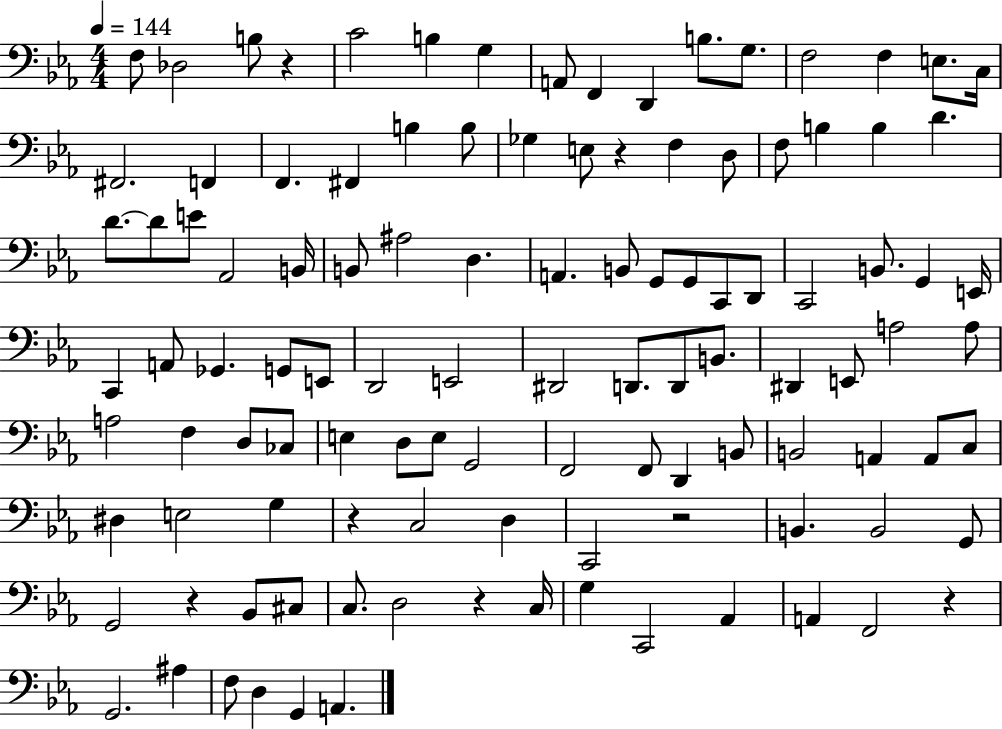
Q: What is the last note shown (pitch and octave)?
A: A2